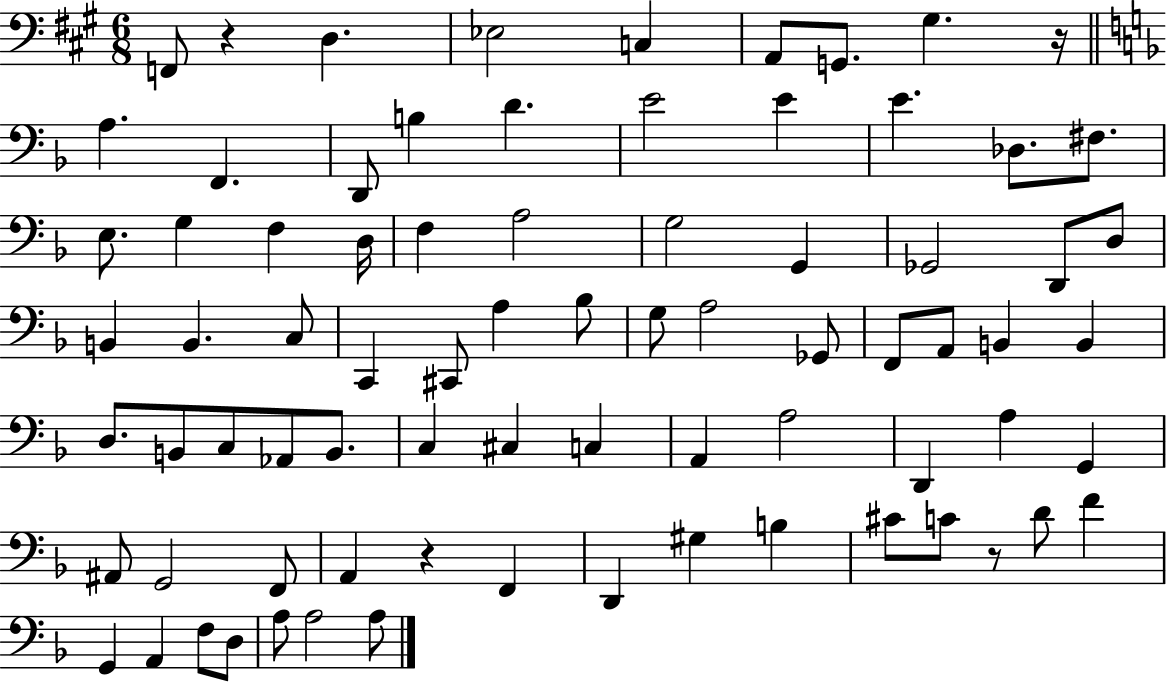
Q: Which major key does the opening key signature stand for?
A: A major